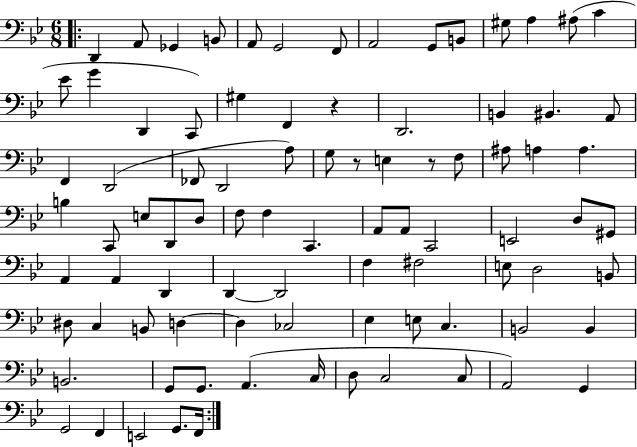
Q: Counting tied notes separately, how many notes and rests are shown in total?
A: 88